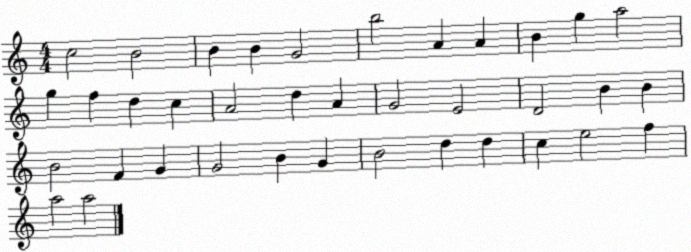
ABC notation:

X:1
T:
M:4/4
L:1/8
K:C
c4 B4 | B2 B2 G4 | b4 A2 A2 | B2 g2 a4 |
g2 f2 d2 c2 | A4 d2 A2 | G4 E4 | D4 B2 B2 |
B4 F2 G2 | G4 B2 G2 | B4 d2 d2 | c2 e4 f2 |
a4 a4 |]